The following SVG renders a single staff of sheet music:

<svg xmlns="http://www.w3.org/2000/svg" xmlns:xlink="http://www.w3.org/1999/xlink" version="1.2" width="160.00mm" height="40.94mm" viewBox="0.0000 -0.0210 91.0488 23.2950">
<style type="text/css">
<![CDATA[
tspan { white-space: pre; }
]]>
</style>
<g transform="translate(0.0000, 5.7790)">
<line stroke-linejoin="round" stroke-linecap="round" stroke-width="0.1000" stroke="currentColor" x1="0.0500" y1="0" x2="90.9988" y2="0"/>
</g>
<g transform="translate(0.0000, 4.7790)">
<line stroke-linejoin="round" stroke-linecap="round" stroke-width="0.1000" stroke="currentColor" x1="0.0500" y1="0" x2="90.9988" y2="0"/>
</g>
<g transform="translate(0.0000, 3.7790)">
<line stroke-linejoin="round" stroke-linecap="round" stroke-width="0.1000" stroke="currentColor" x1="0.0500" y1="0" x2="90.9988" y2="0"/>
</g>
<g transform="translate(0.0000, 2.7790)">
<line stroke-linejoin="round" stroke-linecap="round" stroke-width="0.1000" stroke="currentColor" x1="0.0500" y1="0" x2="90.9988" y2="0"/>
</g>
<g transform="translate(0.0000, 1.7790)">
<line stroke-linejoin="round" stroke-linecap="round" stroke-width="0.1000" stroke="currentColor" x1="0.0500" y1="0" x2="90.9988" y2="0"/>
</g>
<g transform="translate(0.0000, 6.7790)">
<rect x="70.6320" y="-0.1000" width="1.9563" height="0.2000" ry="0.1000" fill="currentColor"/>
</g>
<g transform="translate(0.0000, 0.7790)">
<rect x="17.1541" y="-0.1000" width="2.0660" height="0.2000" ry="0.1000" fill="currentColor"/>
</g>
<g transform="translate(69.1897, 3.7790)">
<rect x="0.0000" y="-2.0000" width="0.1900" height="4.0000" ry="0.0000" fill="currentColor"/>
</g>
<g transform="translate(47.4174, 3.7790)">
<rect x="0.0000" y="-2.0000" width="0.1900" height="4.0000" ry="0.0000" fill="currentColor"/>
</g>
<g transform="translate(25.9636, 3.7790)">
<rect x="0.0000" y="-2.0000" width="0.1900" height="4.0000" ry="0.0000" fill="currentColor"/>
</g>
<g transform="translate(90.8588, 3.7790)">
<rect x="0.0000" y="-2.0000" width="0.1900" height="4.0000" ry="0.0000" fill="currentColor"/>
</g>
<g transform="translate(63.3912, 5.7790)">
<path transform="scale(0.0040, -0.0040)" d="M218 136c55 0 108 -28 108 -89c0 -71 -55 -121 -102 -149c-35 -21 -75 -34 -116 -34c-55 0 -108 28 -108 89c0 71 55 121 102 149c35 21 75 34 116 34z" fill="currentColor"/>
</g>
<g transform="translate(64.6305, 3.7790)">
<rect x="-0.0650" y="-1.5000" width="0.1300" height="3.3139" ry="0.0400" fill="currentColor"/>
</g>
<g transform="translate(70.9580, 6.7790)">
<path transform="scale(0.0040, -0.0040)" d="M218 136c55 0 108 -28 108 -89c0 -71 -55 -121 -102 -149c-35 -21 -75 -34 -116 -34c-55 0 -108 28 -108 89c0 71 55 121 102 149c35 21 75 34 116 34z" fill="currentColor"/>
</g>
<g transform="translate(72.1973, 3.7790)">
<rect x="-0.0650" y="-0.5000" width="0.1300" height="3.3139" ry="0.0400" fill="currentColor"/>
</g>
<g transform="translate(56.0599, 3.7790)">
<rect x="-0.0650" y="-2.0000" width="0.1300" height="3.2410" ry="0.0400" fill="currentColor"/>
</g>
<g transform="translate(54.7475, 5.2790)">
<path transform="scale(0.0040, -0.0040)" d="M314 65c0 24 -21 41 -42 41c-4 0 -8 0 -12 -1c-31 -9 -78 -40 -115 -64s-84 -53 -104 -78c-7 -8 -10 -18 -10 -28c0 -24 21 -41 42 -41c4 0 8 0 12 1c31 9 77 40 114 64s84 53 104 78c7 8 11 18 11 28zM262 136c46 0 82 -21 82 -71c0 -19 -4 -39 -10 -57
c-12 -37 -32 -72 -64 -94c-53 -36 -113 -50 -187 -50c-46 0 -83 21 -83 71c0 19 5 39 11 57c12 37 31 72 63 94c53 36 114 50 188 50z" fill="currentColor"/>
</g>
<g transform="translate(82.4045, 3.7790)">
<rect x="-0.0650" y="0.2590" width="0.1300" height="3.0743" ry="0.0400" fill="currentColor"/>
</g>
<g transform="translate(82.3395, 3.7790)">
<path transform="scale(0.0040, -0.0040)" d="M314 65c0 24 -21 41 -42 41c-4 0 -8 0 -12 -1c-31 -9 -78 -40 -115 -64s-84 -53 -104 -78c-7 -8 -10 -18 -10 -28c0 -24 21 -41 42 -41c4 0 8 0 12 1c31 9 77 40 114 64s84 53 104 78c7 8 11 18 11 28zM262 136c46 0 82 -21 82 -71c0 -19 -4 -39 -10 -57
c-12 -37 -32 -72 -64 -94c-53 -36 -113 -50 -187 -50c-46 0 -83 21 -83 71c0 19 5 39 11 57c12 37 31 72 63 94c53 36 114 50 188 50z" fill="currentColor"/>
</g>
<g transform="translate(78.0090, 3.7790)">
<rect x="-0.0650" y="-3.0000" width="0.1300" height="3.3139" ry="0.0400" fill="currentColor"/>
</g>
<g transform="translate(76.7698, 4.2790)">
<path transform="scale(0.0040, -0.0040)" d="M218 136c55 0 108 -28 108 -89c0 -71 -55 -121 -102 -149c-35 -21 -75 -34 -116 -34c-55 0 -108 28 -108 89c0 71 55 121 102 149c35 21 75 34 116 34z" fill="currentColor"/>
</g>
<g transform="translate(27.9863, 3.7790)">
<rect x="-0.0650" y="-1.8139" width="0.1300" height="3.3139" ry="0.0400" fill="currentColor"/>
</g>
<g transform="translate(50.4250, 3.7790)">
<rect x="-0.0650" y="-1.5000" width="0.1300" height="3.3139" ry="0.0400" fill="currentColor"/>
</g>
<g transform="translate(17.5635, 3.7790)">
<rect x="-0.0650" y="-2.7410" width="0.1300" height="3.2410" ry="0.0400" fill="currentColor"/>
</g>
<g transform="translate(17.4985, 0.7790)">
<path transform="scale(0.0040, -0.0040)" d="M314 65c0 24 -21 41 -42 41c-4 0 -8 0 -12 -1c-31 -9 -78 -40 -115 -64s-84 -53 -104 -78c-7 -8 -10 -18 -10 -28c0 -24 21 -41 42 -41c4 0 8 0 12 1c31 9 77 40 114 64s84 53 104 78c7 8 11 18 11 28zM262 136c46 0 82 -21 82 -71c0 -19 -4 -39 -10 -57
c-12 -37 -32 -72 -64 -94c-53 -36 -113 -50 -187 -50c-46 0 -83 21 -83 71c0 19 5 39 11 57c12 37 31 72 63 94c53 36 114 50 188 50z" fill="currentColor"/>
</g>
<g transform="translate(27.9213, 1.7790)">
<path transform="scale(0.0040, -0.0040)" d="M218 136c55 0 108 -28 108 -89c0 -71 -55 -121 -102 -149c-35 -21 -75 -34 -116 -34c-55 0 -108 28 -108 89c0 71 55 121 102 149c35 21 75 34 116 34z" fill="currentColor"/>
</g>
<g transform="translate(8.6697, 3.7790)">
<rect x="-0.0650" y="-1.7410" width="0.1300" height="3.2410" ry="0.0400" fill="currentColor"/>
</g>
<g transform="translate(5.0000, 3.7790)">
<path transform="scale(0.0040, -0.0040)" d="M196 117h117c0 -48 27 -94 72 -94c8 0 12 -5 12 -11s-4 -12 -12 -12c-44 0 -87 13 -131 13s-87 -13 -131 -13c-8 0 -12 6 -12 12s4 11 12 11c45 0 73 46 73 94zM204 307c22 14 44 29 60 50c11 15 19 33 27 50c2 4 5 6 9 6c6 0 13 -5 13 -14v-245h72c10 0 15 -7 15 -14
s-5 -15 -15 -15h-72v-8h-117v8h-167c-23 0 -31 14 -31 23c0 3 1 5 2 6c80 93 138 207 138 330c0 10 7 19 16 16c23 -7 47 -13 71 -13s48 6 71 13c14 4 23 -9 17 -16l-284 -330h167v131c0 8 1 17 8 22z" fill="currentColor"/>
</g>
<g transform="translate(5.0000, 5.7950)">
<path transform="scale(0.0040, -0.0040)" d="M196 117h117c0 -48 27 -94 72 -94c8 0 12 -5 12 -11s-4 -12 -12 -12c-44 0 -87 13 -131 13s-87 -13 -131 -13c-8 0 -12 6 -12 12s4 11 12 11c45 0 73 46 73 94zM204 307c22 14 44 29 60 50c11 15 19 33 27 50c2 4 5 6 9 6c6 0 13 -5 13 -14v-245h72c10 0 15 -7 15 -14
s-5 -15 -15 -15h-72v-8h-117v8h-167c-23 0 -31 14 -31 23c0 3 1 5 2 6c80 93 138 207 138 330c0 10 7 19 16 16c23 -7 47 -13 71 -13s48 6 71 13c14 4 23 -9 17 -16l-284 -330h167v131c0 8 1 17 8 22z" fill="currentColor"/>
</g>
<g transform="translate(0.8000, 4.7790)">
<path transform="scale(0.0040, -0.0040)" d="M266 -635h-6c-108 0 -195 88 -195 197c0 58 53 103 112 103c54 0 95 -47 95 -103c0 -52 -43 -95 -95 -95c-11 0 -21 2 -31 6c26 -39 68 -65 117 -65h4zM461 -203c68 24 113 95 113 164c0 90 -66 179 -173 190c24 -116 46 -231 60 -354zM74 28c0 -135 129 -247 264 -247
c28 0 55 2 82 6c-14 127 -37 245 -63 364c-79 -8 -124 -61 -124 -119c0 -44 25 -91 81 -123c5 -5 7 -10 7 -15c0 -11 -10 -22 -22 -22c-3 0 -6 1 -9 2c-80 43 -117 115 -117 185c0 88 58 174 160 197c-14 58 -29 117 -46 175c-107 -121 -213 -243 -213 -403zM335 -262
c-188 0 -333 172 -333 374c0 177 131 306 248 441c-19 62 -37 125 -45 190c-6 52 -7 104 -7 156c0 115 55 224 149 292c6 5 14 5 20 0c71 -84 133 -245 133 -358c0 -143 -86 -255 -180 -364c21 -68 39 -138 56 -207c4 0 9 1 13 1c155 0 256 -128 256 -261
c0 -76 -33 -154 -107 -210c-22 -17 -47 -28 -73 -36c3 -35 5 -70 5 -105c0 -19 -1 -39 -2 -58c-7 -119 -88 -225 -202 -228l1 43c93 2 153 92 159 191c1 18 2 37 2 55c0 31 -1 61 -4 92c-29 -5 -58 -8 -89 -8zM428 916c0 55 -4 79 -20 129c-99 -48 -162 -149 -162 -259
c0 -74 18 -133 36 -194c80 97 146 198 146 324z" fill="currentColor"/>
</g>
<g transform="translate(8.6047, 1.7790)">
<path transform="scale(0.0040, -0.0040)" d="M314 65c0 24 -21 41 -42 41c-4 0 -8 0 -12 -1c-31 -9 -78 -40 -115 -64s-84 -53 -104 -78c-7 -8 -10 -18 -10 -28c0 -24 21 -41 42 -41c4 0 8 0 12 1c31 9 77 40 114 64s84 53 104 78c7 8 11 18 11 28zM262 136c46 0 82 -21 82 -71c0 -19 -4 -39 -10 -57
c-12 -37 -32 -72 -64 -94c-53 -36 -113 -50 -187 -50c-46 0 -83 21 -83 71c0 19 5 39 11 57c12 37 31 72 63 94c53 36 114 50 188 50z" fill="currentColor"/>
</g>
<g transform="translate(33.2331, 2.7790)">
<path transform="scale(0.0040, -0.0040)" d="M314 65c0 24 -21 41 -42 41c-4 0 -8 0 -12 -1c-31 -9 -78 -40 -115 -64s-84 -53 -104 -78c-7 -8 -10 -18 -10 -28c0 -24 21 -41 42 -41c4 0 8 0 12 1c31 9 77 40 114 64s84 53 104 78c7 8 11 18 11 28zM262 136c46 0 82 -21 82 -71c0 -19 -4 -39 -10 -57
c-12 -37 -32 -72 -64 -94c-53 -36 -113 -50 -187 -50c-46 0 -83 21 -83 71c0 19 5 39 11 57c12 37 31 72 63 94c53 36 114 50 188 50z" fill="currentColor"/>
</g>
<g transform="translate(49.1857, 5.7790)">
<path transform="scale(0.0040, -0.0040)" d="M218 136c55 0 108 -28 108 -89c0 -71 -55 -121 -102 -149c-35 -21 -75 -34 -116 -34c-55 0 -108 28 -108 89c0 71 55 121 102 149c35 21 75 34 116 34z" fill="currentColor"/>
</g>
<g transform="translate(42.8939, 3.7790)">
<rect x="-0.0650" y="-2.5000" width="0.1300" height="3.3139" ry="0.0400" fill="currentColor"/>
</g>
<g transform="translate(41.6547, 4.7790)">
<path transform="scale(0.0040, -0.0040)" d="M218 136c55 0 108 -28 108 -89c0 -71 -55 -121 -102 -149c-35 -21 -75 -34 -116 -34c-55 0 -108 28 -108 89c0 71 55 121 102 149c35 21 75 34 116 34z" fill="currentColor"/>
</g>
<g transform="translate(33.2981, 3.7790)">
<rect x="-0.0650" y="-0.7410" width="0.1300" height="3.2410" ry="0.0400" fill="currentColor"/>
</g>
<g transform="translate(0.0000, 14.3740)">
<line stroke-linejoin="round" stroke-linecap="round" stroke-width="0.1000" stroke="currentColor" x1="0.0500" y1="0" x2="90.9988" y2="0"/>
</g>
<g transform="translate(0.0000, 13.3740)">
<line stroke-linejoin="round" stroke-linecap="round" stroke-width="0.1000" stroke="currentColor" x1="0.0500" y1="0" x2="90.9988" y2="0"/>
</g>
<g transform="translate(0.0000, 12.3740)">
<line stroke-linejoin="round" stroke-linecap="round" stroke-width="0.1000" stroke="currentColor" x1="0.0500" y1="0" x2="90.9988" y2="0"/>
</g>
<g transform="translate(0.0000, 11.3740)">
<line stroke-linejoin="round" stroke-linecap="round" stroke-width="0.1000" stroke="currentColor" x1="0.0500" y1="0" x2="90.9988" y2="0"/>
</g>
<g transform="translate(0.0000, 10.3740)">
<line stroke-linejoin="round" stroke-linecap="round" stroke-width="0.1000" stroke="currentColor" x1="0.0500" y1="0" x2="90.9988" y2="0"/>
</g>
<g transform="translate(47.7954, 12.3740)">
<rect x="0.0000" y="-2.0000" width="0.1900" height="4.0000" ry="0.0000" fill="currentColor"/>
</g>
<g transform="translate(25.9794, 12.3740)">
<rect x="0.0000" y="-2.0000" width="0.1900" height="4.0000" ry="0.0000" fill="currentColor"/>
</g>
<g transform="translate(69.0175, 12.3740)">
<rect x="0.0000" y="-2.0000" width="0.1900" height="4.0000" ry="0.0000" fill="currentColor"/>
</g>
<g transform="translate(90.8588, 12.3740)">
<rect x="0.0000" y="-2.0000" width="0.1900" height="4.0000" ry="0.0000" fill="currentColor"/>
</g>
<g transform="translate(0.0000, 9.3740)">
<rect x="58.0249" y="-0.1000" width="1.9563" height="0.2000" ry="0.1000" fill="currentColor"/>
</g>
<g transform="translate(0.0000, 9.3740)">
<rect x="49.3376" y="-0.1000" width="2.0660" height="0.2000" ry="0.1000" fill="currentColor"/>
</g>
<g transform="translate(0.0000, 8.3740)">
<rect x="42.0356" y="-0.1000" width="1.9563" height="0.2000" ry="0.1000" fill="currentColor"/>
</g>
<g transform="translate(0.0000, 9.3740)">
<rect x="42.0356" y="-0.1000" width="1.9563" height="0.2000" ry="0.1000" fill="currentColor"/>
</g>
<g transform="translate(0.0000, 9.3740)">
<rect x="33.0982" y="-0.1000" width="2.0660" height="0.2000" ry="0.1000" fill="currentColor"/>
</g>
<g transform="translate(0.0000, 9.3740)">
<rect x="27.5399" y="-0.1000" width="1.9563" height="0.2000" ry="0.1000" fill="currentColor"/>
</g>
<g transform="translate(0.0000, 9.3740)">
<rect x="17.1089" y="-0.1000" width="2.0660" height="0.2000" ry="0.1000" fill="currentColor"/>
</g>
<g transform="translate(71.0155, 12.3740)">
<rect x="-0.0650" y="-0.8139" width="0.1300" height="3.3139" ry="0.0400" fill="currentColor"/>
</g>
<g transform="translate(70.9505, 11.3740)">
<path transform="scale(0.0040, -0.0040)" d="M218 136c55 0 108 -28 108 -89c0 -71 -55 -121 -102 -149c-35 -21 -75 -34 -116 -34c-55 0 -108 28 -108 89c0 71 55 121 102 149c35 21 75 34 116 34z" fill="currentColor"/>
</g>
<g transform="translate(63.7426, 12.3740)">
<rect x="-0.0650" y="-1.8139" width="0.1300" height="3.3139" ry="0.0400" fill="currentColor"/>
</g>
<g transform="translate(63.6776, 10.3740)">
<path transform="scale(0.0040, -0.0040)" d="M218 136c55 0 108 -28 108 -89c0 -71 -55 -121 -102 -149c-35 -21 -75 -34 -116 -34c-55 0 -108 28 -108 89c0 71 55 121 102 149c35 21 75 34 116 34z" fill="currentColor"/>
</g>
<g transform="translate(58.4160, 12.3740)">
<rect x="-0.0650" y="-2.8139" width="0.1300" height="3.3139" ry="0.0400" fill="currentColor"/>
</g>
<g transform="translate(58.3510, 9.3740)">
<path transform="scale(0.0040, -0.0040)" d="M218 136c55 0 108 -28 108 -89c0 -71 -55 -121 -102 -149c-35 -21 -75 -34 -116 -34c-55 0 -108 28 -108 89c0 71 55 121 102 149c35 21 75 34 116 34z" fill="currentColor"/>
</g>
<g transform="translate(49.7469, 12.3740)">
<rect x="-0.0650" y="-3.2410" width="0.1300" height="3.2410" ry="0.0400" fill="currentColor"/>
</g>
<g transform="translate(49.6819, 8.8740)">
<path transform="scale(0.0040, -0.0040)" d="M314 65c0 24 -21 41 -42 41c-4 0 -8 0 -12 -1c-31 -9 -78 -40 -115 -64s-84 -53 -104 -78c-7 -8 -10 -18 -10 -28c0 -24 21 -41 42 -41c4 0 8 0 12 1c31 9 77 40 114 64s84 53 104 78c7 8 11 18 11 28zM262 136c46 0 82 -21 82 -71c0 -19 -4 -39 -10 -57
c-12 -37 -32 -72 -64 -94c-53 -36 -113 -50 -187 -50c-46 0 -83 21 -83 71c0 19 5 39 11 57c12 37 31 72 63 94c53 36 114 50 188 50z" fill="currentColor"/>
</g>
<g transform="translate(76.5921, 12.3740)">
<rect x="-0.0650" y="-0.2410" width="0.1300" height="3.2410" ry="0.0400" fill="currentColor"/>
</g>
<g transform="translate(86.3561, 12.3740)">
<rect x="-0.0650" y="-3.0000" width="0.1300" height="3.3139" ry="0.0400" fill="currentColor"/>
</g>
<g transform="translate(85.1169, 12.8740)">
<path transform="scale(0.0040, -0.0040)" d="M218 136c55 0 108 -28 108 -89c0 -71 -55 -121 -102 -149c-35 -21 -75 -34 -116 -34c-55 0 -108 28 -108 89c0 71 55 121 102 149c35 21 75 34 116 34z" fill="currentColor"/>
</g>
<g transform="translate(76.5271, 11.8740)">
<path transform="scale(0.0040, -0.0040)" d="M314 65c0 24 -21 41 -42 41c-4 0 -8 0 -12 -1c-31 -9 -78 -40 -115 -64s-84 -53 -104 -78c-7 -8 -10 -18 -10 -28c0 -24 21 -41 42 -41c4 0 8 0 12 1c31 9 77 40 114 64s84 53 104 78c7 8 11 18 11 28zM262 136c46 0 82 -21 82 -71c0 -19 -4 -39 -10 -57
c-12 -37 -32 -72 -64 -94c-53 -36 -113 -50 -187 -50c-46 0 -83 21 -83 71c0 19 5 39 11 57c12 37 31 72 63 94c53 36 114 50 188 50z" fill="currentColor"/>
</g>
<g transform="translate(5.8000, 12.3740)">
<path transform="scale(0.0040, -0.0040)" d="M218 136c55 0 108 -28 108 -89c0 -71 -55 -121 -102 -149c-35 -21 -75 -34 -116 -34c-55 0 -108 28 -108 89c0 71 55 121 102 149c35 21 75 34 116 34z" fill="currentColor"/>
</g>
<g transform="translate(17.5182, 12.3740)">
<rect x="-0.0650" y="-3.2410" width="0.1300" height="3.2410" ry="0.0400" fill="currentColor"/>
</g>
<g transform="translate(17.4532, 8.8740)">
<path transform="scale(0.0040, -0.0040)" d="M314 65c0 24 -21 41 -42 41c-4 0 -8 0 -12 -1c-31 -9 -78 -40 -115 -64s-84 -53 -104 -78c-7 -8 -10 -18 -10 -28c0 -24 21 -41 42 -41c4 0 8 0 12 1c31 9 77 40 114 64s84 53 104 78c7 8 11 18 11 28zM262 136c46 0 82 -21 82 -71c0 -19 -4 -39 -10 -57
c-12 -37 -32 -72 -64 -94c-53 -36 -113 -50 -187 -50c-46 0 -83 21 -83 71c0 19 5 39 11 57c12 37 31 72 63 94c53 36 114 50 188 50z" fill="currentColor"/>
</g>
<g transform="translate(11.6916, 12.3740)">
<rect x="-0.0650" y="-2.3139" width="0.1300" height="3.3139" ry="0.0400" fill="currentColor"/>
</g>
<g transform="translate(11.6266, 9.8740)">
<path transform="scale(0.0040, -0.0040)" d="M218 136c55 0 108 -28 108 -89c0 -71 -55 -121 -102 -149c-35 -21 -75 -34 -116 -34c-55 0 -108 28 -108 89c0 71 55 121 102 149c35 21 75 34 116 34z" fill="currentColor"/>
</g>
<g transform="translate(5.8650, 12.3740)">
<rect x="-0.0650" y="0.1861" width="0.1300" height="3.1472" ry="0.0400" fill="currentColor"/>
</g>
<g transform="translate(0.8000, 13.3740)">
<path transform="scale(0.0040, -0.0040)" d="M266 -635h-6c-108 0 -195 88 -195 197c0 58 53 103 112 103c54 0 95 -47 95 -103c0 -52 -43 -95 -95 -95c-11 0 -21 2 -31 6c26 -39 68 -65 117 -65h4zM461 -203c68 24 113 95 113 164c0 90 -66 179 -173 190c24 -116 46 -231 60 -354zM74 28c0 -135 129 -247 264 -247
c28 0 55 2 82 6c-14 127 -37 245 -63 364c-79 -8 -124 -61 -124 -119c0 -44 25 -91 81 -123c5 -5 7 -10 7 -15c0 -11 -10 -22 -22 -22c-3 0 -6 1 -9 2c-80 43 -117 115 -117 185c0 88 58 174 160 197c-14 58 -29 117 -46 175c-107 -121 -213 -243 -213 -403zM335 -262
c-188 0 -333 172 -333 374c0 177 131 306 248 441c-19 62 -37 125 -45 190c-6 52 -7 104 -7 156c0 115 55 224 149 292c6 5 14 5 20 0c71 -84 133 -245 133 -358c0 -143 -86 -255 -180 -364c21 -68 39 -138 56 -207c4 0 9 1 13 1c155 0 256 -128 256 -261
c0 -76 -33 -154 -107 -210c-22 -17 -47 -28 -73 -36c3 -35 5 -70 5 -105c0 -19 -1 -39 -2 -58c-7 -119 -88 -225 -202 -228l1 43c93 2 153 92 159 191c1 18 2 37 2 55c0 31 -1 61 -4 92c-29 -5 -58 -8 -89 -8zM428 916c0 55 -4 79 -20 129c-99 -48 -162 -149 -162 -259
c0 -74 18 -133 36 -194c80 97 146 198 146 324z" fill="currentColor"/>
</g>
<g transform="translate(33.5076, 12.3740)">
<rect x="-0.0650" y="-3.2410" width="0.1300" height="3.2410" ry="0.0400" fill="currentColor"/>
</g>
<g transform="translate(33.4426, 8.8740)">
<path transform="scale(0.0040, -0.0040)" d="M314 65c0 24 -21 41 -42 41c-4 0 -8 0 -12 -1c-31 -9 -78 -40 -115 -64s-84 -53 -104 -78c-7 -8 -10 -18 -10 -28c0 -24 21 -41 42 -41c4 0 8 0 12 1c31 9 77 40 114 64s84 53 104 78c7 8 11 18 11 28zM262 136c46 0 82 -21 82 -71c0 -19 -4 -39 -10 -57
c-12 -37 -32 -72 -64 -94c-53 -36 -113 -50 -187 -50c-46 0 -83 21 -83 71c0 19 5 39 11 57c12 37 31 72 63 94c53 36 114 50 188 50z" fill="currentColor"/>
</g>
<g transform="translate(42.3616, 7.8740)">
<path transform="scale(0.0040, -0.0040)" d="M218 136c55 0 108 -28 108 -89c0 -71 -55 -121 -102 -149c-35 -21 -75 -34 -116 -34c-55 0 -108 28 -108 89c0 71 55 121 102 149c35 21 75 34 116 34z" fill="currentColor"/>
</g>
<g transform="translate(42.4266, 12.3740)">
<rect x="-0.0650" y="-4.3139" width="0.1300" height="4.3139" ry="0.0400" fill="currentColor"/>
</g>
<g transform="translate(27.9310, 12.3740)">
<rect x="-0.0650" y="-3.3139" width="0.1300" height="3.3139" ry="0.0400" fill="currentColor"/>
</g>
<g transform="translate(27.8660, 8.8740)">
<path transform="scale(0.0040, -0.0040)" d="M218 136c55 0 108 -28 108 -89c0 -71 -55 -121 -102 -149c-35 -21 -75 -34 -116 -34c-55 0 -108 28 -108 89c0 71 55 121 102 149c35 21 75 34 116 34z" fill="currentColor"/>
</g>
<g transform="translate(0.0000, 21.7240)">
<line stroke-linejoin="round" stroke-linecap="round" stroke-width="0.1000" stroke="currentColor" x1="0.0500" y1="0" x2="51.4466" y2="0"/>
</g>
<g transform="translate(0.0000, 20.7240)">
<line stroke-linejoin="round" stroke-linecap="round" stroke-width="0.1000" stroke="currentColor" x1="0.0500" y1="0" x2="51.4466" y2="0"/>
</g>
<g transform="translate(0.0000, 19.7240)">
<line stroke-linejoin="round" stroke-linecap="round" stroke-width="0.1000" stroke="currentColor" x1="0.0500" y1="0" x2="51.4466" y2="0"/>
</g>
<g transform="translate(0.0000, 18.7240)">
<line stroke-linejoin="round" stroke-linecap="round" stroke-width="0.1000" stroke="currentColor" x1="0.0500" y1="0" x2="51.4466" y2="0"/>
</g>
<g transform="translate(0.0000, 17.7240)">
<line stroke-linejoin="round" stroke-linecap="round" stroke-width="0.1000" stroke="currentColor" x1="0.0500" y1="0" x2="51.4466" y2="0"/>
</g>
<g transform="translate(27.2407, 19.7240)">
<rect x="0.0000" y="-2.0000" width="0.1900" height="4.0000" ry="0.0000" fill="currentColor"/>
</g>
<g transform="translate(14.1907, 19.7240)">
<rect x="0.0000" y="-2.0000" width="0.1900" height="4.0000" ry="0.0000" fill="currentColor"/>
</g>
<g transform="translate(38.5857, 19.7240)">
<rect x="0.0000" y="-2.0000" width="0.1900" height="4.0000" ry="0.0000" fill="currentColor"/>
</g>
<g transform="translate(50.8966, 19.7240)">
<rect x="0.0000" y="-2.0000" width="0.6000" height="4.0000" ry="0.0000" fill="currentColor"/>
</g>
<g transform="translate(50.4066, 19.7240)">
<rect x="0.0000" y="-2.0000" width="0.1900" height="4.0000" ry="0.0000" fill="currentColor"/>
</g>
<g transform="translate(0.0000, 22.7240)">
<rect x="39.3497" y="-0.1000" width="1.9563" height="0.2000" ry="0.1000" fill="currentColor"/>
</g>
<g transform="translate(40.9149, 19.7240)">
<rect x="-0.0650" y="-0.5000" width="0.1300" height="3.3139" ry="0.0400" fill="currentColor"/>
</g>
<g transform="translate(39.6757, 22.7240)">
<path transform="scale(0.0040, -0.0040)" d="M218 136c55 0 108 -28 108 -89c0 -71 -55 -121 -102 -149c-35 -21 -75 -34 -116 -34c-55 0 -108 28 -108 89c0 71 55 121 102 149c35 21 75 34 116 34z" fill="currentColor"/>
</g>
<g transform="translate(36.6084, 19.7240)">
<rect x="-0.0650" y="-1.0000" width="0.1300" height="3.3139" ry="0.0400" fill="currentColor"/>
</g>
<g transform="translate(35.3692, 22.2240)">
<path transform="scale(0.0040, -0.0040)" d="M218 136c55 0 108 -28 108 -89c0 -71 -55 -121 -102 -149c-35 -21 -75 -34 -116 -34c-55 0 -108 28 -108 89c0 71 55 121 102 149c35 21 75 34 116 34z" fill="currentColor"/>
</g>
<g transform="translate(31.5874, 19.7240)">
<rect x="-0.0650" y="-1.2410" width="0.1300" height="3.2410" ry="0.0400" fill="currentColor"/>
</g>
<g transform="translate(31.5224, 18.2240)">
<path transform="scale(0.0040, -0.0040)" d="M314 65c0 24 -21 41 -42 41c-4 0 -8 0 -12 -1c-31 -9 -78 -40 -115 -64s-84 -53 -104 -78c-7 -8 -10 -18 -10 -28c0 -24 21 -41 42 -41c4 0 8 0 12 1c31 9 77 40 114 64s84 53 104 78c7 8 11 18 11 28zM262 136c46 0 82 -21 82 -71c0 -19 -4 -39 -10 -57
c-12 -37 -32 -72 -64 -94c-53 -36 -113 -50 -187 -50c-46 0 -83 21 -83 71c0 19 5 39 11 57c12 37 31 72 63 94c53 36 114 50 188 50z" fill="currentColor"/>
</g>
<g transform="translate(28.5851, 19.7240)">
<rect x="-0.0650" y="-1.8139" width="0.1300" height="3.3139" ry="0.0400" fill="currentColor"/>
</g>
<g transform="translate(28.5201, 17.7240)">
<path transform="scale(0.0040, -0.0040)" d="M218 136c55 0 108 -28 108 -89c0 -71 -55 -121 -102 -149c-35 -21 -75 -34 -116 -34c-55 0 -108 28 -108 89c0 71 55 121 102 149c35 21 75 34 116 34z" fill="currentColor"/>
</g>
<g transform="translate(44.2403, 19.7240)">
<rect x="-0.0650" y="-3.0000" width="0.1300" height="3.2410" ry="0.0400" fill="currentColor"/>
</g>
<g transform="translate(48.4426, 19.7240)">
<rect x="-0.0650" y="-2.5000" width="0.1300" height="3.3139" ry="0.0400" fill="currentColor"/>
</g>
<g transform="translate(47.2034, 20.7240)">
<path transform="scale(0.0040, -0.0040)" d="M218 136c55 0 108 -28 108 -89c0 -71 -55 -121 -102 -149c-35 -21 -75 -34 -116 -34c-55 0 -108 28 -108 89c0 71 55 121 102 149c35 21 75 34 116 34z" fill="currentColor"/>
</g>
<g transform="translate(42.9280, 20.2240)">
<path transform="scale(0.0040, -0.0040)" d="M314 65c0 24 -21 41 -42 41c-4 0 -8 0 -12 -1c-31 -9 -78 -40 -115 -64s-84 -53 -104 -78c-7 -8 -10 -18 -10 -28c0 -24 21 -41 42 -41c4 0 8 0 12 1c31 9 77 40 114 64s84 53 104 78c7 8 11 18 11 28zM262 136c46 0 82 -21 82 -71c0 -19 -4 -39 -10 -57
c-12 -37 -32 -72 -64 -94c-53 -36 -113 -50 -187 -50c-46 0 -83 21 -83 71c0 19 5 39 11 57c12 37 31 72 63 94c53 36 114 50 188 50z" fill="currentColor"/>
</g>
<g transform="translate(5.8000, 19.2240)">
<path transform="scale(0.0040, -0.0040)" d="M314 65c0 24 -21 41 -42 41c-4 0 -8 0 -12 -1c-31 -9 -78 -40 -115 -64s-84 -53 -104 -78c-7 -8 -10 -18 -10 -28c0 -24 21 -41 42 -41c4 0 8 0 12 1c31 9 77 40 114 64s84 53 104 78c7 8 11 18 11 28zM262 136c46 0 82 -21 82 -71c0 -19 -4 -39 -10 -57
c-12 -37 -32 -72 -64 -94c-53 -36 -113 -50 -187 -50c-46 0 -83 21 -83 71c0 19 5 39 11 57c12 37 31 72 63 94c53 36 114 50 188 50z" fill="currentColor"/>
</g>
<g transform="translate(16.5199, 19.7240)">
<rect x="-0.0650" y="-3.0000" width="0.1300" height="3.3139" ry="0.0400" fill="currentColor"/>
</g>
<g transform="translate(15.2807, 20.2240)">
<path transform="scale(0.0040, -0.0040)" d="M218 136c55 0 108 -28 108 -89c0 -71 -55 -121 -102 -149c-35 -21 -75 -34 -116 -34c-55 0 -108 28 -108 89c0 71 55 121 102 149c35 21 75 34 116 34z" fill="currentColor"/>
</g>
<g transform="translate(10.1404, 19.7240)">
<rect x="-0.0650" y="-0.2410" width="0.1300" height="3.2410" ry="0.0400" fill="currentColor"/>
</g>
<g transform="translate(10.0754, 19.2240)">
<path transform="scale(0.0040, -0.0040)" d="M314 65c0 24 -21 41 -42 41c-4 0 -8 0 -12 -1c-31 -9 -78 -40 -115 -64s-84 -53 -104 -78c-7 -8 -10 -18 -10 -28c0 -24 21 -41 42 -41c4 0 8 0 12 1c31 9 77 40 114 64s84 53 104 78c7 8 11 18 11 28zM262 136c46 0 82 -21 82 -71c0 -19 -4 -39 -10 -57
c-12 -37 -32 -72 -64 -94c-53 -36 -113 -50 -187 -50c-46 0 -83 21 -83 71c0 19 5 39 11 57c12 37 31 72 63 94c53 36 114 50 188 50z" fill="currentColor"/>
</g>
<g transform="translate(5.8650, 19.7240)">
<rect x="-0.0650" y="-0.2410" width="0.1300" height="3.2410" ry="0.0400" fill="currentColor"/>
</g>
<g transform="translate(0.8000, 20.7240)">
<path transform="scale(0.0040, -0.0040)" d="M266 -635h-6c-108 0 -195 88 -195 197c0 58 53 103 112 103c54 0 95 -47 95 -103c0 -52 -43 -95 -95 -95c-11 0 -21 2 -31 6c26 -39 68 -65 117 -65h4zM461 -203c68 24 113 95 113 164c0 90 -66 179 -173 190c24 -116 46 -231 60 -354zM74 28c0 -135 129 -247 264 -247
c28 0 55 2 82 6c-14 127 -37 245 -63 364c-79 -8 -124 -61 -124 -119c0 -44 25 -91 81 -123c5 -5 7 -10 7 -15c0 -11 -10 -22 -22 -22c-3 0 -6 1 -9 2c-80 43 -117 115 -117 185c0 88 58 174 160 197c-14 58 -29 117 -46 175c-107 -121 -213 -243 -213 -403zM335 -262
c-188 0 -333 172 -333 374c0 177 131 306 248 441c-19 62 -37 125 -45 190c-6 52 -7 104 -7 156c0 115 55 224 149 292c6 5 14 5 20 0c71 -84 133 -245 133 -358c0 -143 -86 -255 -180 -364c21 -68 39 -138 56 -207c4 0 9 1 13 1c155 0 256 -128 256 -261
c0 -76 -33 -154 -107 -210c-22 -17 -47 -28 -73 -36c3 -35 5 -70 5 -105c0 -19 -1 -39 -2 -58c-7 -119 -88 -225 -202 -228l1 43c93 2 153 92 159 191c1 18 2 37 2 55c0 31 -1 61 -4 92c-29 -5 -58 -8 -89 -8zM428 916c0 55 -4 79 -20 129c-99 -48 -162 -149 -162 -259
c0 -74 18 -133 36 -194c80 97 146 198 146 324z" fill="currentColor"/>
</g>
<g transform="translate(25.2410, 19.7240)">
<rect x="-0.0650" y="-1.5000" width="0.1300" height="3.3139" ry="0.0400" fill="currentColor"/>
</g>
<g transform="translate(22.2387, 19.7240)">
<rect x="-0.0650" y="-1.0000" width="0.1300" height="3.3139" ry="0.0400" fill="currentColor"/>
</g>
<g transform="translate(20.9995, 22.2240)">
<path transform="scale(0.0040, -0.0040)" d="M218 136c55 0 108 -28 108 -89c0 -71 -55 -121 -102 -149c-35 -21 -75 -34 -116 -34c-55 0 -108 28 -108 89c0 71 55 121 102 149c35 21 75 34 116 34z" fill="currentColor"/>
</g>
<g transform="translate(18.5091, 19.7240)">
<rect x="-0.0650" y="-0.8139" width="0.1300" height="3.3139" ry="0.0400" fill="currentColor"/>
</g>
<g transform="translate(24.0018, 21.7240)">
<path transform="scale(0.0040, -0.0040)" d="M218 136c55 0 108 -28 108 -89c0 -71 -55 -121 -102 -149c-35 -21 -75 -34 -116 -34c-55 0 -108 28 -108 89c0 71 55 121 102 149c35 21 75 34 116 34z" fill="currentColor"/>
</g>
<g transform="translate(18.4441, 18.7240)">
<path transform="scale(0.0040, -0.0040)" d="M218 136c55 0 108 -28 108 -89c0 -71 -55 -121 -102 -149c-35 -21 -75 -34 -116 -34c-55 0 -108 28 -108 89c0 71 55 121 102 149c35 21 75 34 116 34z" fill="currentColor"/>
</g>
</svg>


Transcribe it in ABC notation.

X:1
T:
M:4/4
L:1/8
K:C
f4 a4 | f2 d4 G2 | E2 F4 E2 | C2 A2 B4 |
B2 g2 b4 | b2 b4 d'2 | b4 a2 f2 | d2 c4 A2 |
c4 c4 | A2 d2 D2 E2 | f2 e4 D2 | C2 A4 G2 |]